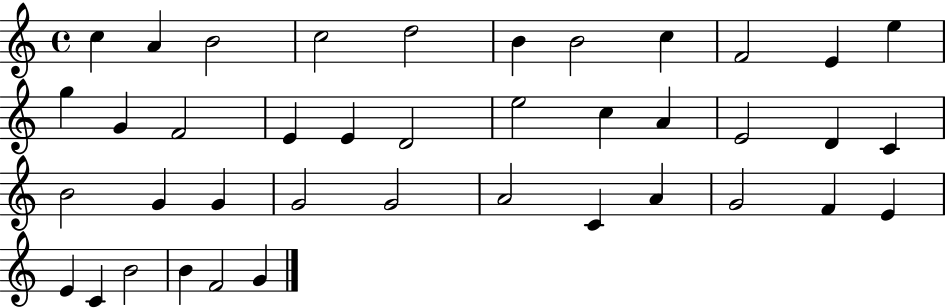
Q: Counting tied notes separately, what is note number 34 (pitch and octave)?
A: E4